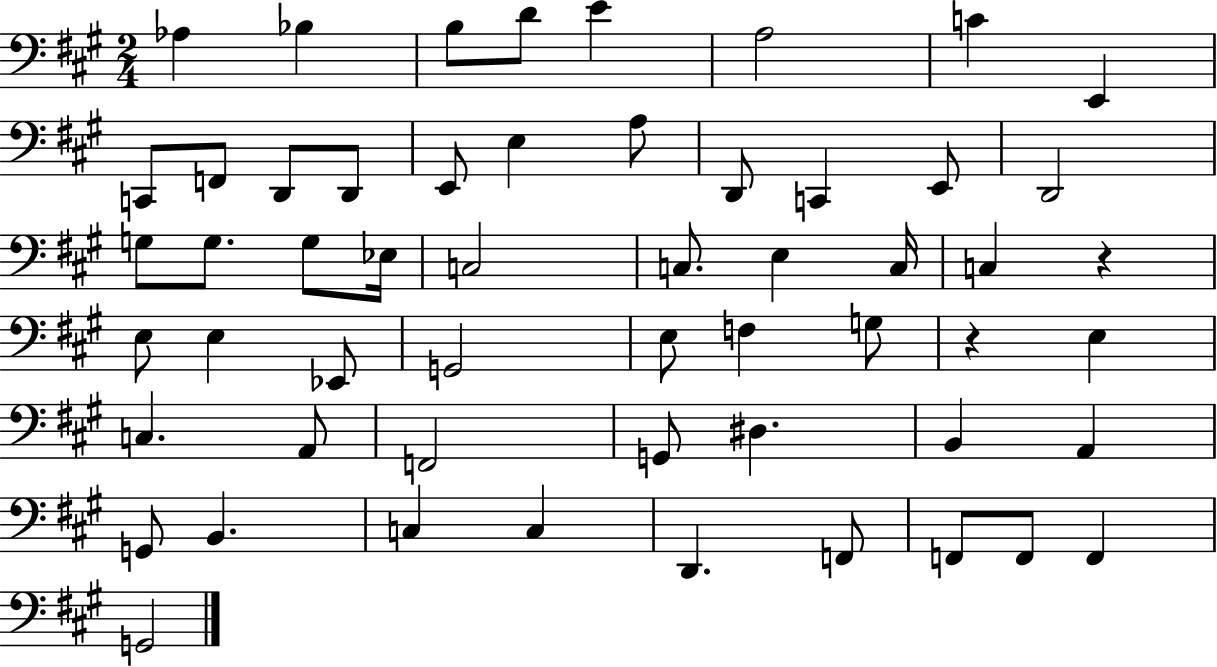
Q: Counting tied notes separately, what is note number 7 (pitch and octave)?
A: C4